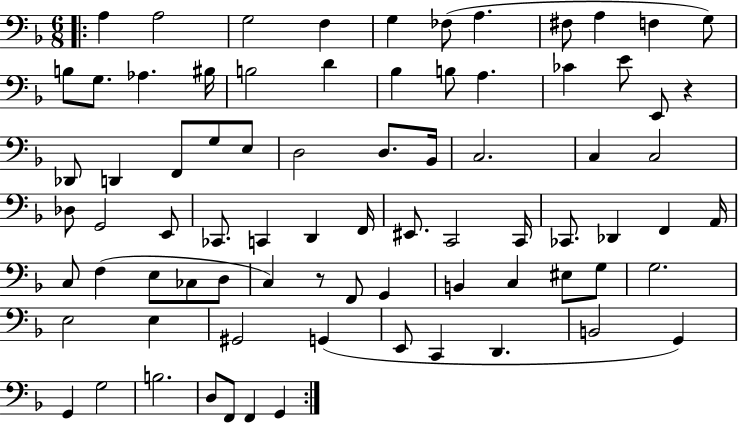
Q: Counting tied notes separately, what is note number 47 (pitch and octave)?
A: F2